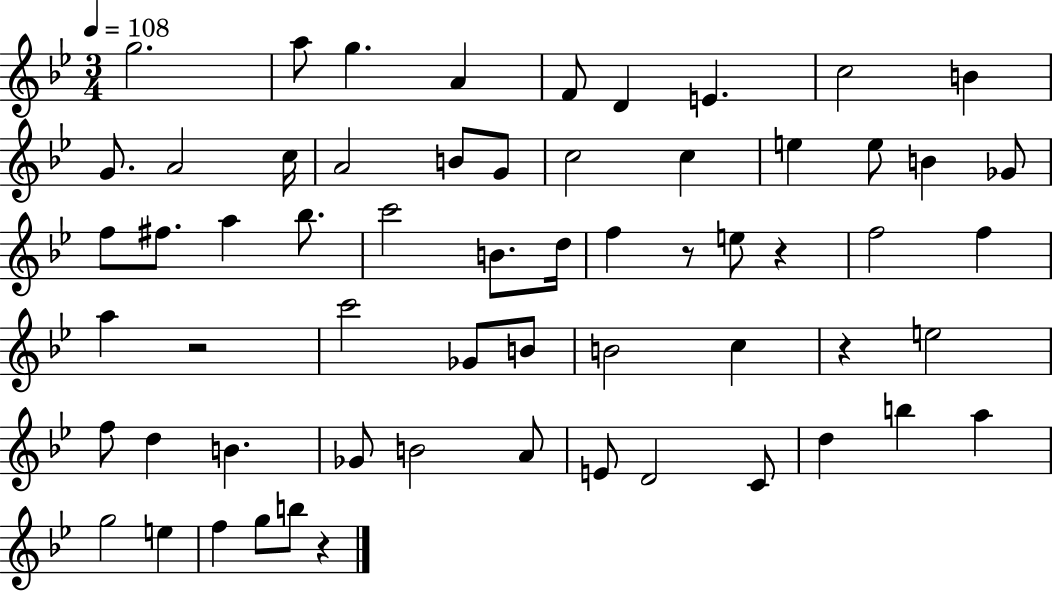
G5/h. A5/e G5/q. A4/q F4/e D4/q E4/q. C5/h B4/q G4/e. A4/h C5/s A4/h B4/e G4/e C5/h C5/q E5/q E5/e B4/q Gb4/e F5/e F#5/e. A5/q Bb5/e. C6/h B4/e. D5/s F5/q R/e E5/e R/q F5/h F5/q A5/q R/h C6/h Gb4/e B4/e B4/h C5/q R/q E5/h F5/e D5/q B4/q. Gb4/e B4/h A4/e E4/e D4/h C4/e D5/q B5/q A5/q G5/h E5/q F5/q G5/e B5/e R/q